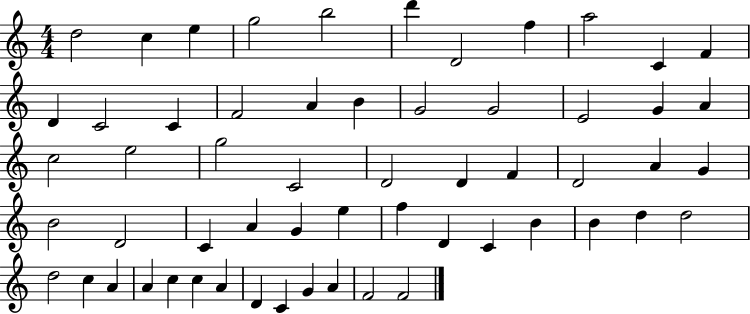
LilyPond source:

{
  \clef treble
  \numericTimeSignature
  \time 4/4
  \key c \major
  d''2 c''4 e''4 | g''2 b''2 | d'''4 d'2 f''4 | a''2 c'4 f'4 | \break d'4 c'2 c'4 | f'2 a'4 b'4 | g'2 g'2 | e'2 g'4 a'4 | \break c''2 e''2 | g''2 c'2 | d'2 d'4 f'4 | d'2 a'4 g'4 | \break b'2 d'2 | c'4 a'4 g'4 e''4 | f''4 d'4 c'4 b'4 | b'4 d''4 d''2 | \break d''2 c''4 a'4 | a'4 c''4 c''4 a'4 | d'4 c'4 g'4 a'4 | f'2 f'2 | \break \bar "|."
}